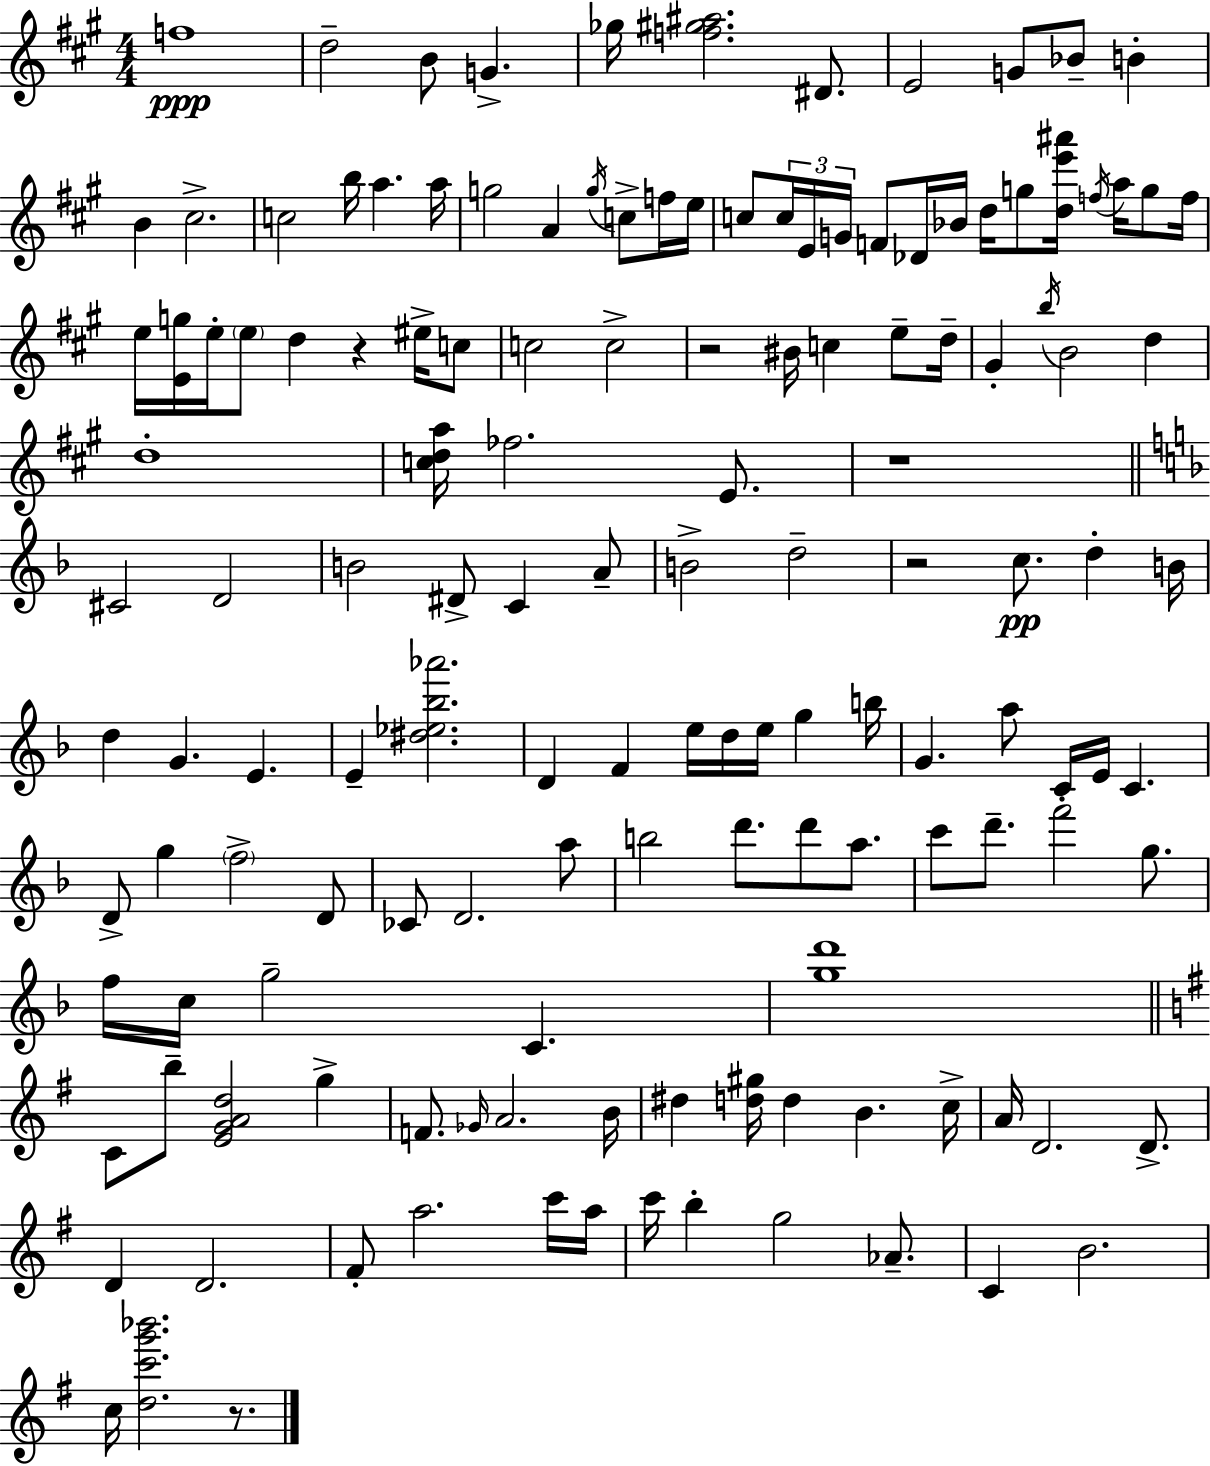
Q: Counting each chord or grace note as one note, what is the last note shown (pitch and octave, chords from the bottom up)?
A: [D5,C6,G6,Bb6]